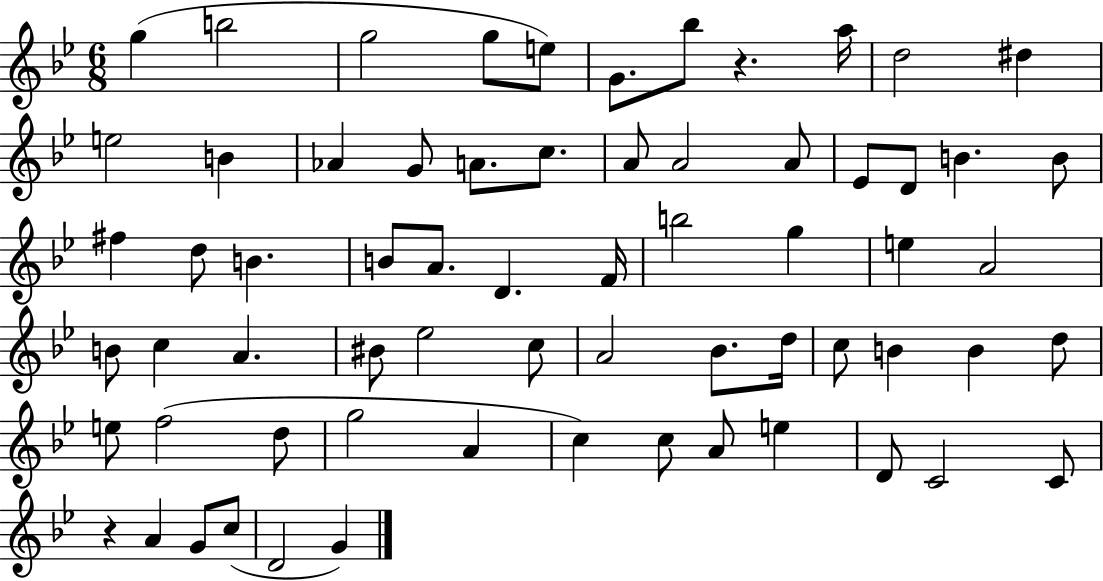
G5/q B5/h G5/h G5/e E5/e G4/e. Bb5/e R/q. A5/s D5/h D#5/q E5/h B4/q Ab4/q G4/e A4/e. C5/e. A4/e A4/h A4/e Eb4/e D4/e B4/q. B4/e F#5/q D5/e B4/q. B4/e A4/e. D4/q. F4/s B5/h G5/q E5/q A4/h B4/e C5/q A4/q. B#4/e Eb5/h C5/e A4/h Bb4/e. D5/s C5/e B4/q B4/q D5/e E5/e F5/h D5/e G5/h A4/q C5/q C5/e A4/e E5/q D4/e C4/h C4/e R/q A4/q G4/e C5/e D4/h G4/q